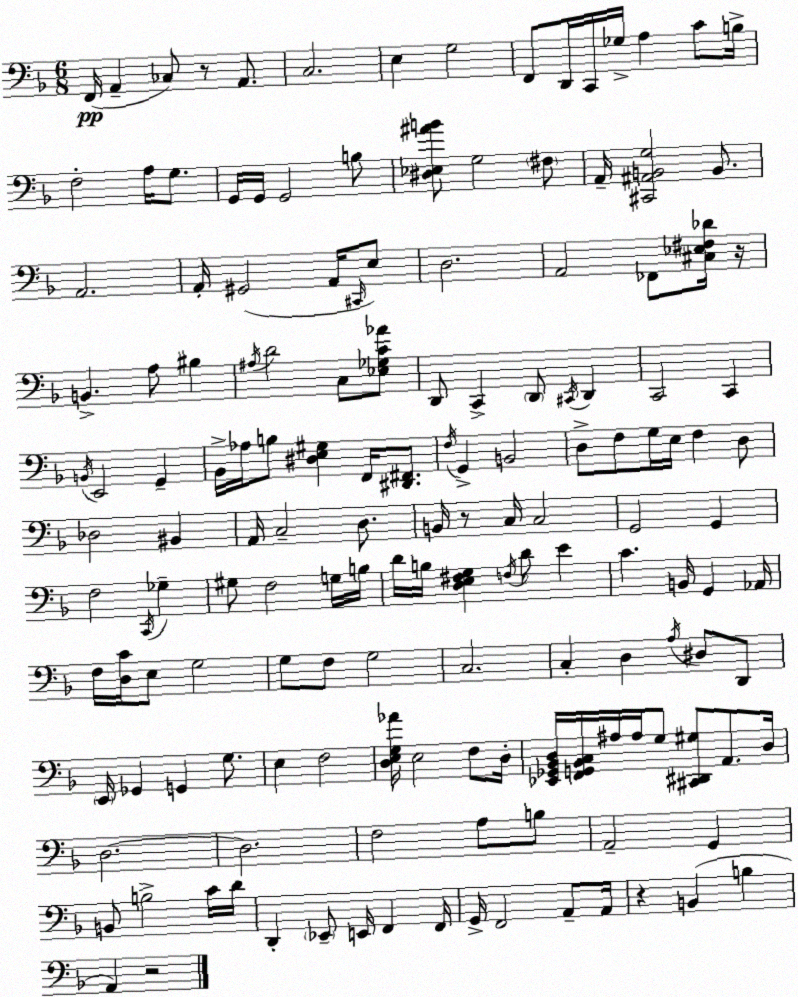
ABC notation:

X:1
T:
M:6/8
L:1/8
K:Dm clef=bass
(!pp!F,,/2 !tenuto!A,,2 _C,) z A,,3/2 | C,6 | E,2 G,4 | F,, D,,/2 C,,/2 !accent!_G,/2 A,2 C !accent!=B,/2 |
.F,4 A,/2 G,3/2 | G,,/2 G,,/2 G,,4 =B, | [^D,_E,^A=B] G,4 ^F, | !tenuto!A,,/2 [^C,,^A,,=B,,G,]4 =B,,3/2 |
A,,6 | .A,,/2 (^G,,4 A,,/2 {^C,,/2} E,) | D,6 | A,,4 _F,, [^C,_E,^F,_D]/2 z/2 |
!accent!=B,,3 A, ^B,2 | {/^A,/2} D4 C, [_E,_G,C_A] | D,, !accent!C,,2 D,, {/^C,,/2} D,,2 | C,,4 C,,2 |
{/=B,,/2} E,,4 !tenuto!G,,2 | !accent!B,,/2 _A,/2 =B, [^D,E,^G,]2 F,,/2 [^D,,^F,,]3/2 | {/F,/2} !accent!G,,2 =B,,4 | !accent!D, F, G,/2 E,/2 F,2 D, |
_D,4 ^B,,2 | A,,/2 !tenuto!C,4 D,3/2 | =B,,/2 z C,/2 C,4 | G,,4 G,,2 |
F,4 {/C,,/2} !tenuto!_G,2 | ^G, F,4 =G,/2 =B,/2 | D/2 =B,/2 [D,E,^F,G,]2 {/=F,/2} D E2 | C3 =B,,/2 G,,2 _A,,/2 |
F,/2 [D,C]/2 E, G,4 | G, F, G,4 | C,6 | .C,2 D,2 {/A,/2} ^D, =D,, |
E,,/2 _G,,2 =G,,2 =G,3/2 | E,2 F,4 | [D,E,G,_A]/2 E,4 F, .D,/2 | [_E,,_G,,B,,D,]/2 [F,,=G,,B,,C,]/2 ^A,/2 ^A,/2 =G, [^C,,^D,,^G,] =A,,3/2 =D,/2 |
D,6- | D,6 | F,4 A, =B, | !tenuto!A,,4 G,,2 |
=B,, !accent!=B,4 C/2 D/2 | .D,,2 !tenuto!_E,, =E,,/2 F,,2 F,,/2 | !accent!G,,/2 F,,4 !tenuto!A,, A,,/2 | z2 (=B,,2 =B,2 |
A,,2) z4 |]